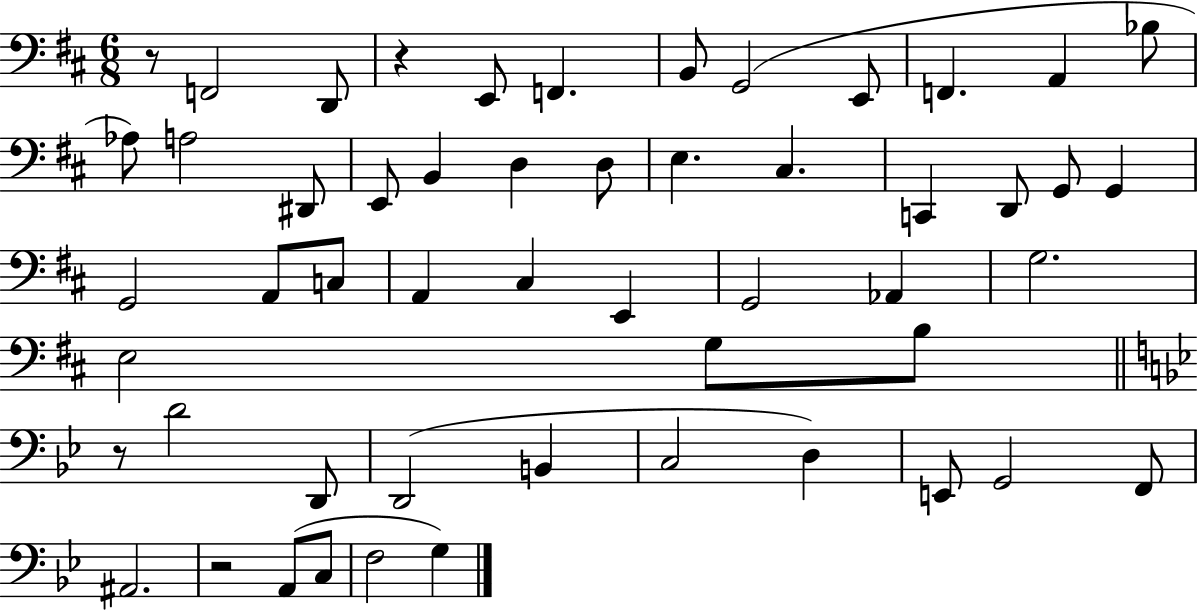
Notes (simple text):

R/e F2/h D2/e R/q E2/e F2/q. B2/e G2/h E2/e F2/q. A2/q Bb3/e Ab3/e A3/h D#2/e E2/e B2/q D3/q D3/e E3/q. C#3/q. C2/q D2/e G2/e G2/q G2/h A2/e C3/e A2/q C#3/q E2/q G2/h Ab2/q G3/h. E3/h G3/e B3/e R/e D4/h D2/e D2/h B2/q C3/h D3/q E2/e G2/h F2/e A#2/h. R/h A2/e C3/e F3/h G3/q